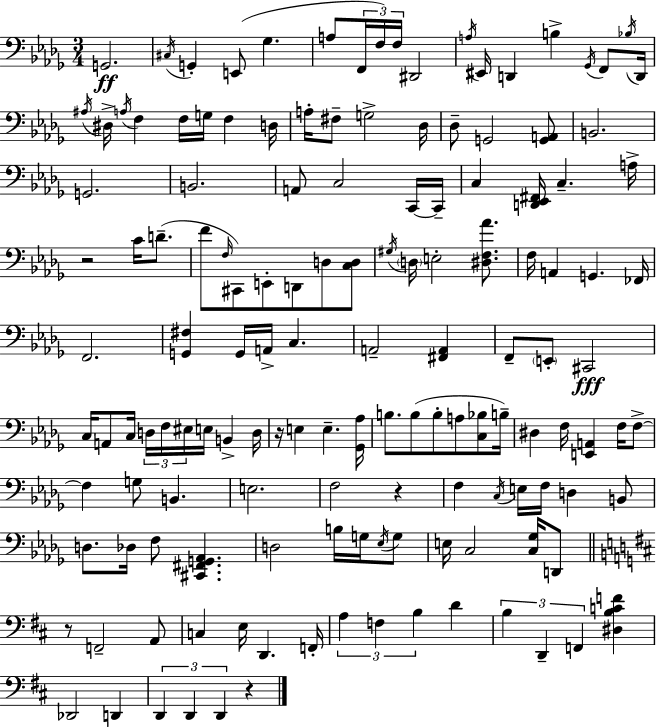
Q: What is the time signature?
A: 3/4